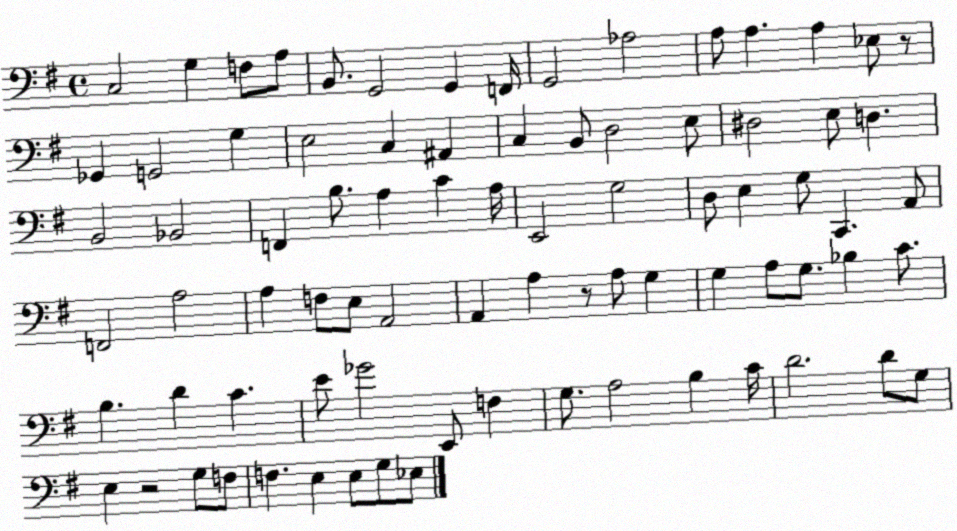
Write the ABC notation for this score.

X:1
T:
M:C
L:1/8
K:G clef=bass
C,4 G,2 =F, A, | B,,3/2 G,,4 G,,2 =F,,/2 | G,,4 _A,4 | A, A,3 A,2 _E, z |
_G,,2 =G,,4 =G,2 | E,4 C,2 ^A,,2 | C,2 B,, D,4 E, | ^D,4 E, =D,3 |
B,,4 _B,,4 | =F,,2 B,3/2 A,2 C2 A,/2 | E,,4 G,4 | D, E,2 G, C,,3 A,, |
=F,,4 A,4 | A,2 =F, E, A,,4 | A,,2 A,2 z A, G,2 | G,2 A, G,3/2 _B,2 C3/2 |
B,3 D2 C3 | E _G4 E,, =F,2 | G,3/2 A,4 B,2 C/2 | D6 D G, |
E,2 z4 G, =F, | =F,3 E,2 E, G, _E, |]